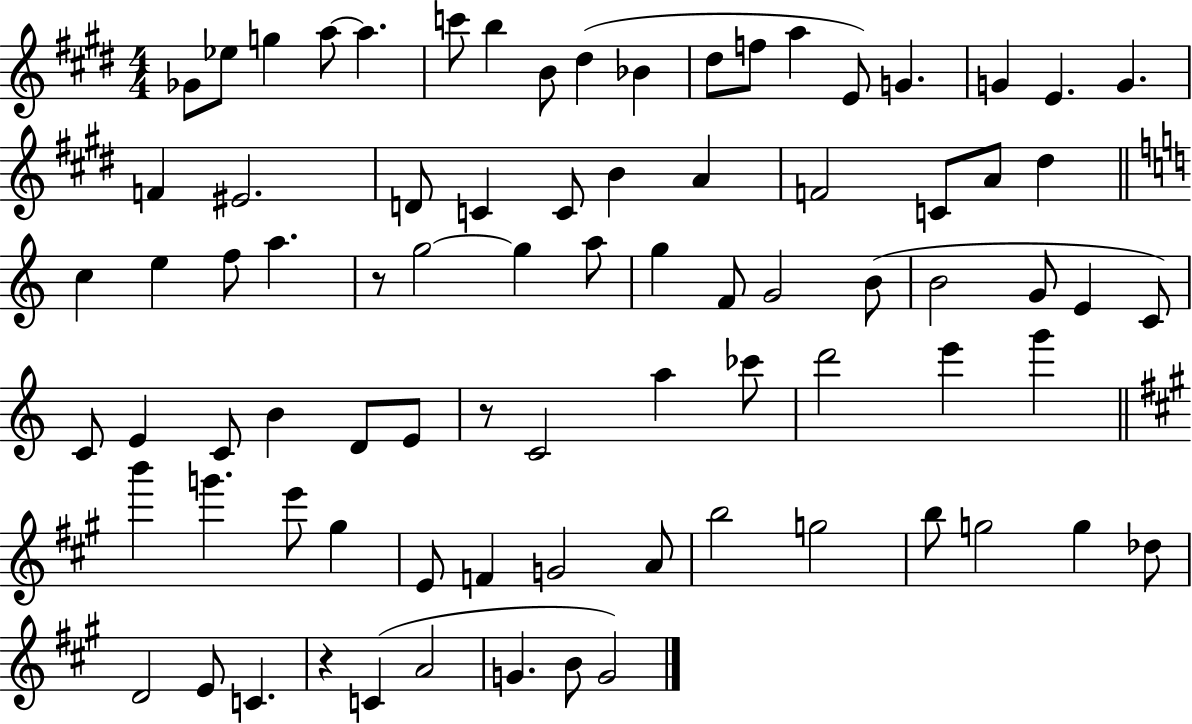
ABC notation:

X:1
T:
M:4/4
L:1/8
K:E
_G _e =g2 a- a3 | =c' b2 B (d2 _B2 | d =f a2 E) =G3 | =G2 E3 =G3 |
=F2 ^E6 | =D =C2 =C B2 A2 | =F4 =C A d2 ||
K:Am
c2 e2 f a3 | z g4- g2 a | g2 F G4 (B | B4 G E2 C) |
C E2 C B2 D E | z C4 a2 _c' | d'4 e'2 g'2 ||
K:A
b'2 =g'3 e' ^g2 | E =F2 =G4 A | b4 =g4 | b =g4 =g2 _d |
D4 E =C3 | z2 (=C2 A4 | =G3 B =G4) |]